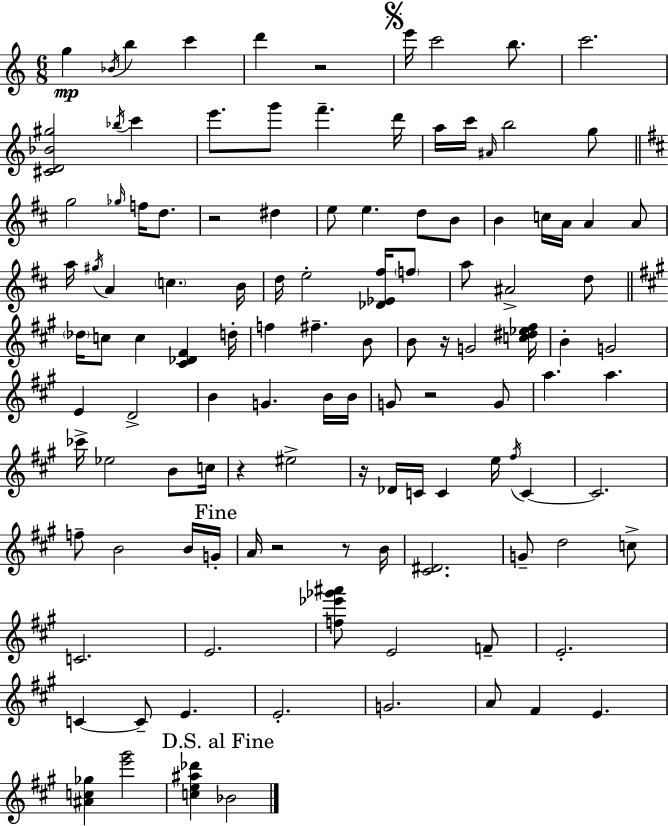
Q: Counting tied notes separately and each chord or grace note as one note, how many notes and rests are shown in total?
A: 118